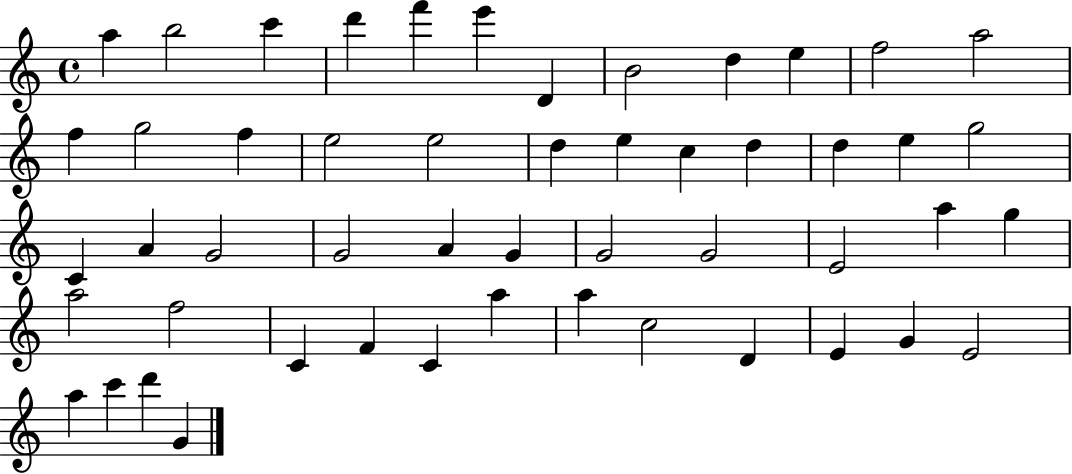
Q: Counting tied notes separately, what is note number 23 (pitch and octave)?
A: E5